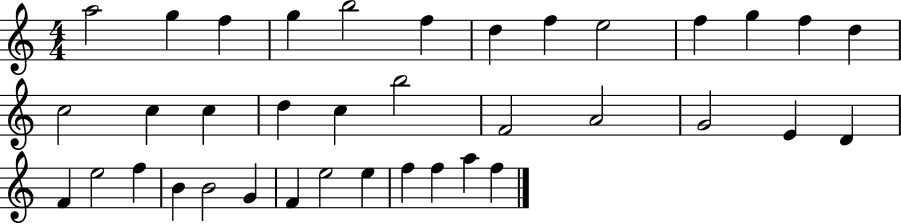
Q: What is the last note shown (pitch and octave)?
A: F5